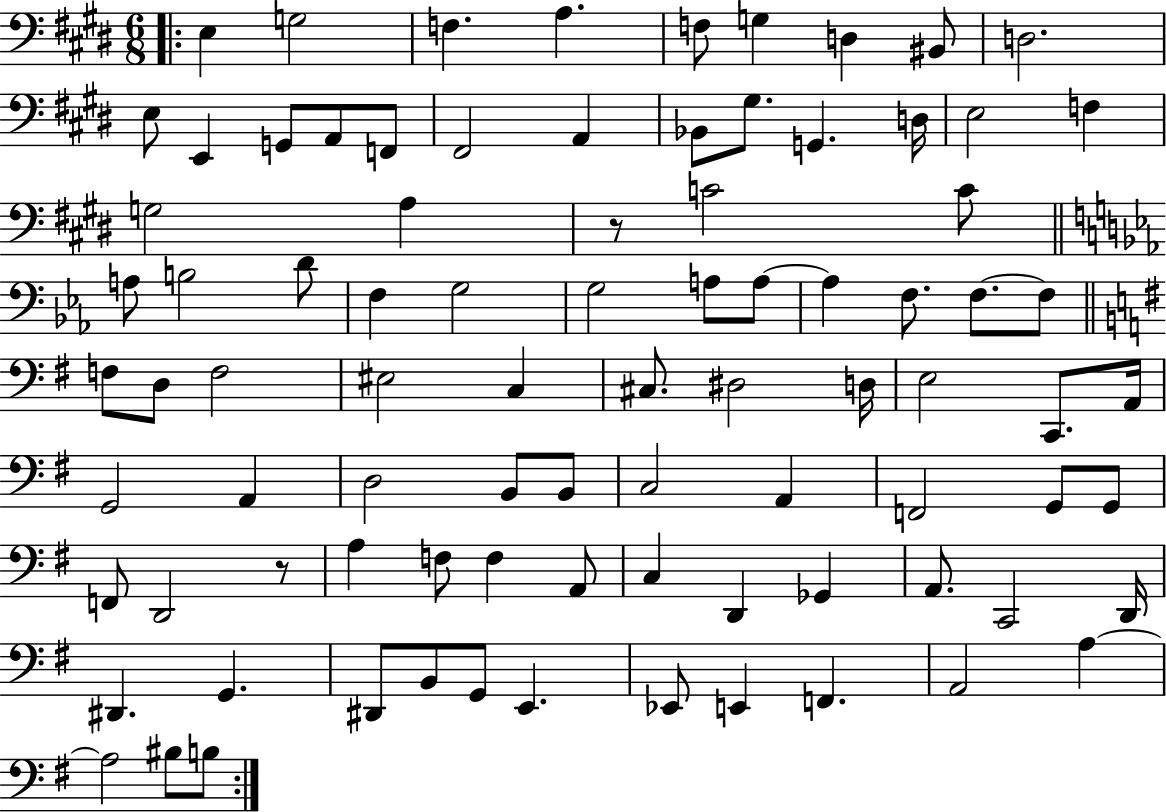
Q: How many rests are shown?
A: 2